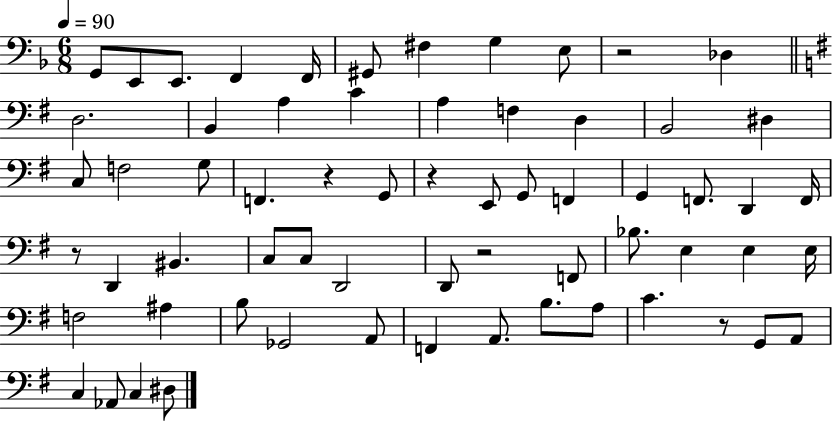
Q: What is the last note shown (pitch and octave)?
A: D#3